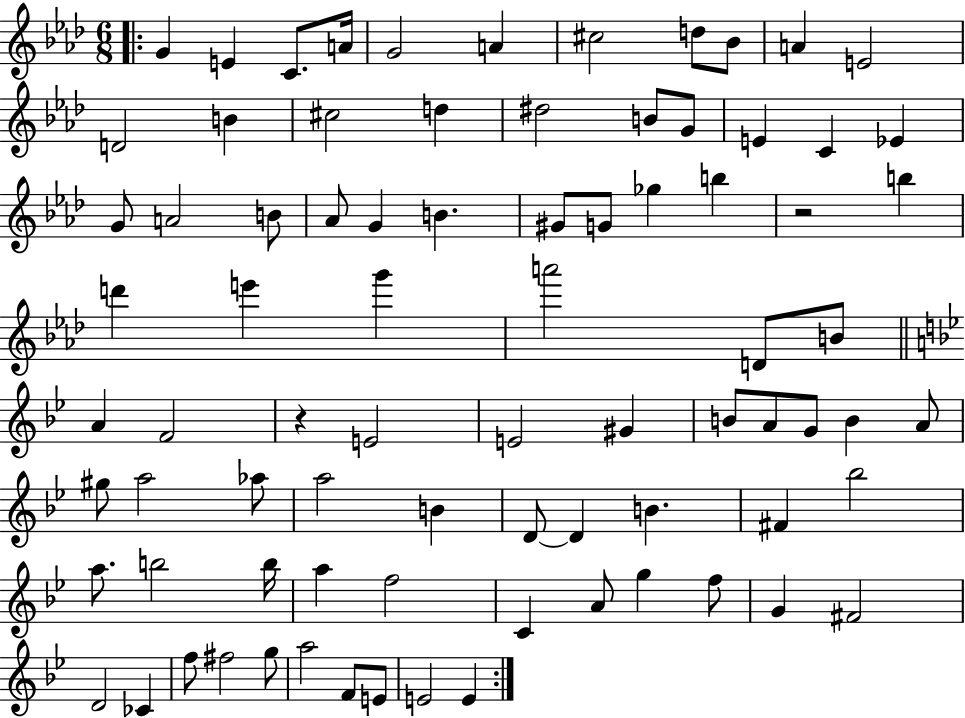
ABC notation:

X:1
T:
M:6/8
L:1/8
K:Ab
|: G2 =E2 C3/2 =A/2 | G4 =A2 | ^c4 =d B | =A2 =E4 |
=D4 =B2 | ^c4 =d2 | ^d4 =B G | =E2 C2 _E2 |
G =A4 =B | A G2 =B3 | ^G =G _g2 =b2 | z4 =b2 |
=d'2 =e'2 g'2 | =a'4 =D =B ||
K:Bb
A2 F4 | z2 =E4 | =E4 ^G2 | =B A G =B2 A |
^g a4 _a | a4 =B2 | D- D2 =B3 | ^F2 b4 |
a3/2 =b4 =b/2 | a2 f4 | C2 A g2 f | G2 ^F4 |
D4 _C2 | f ^f4 g | a4 F =E | =E4 =E2 :|